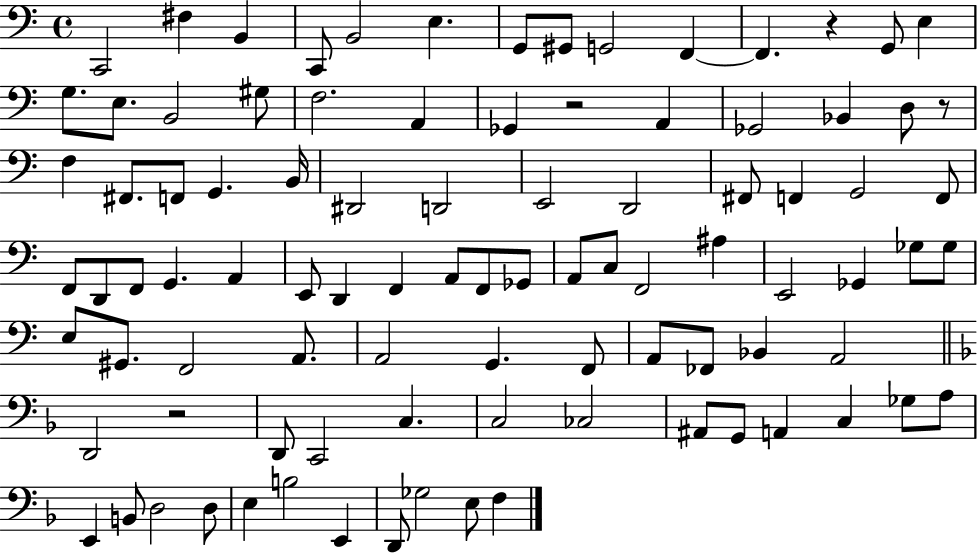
X:1
T:
M:C
L:1/8
K:C clef=bass
C,,4 ^F,2 B,,2 | C,, B,,4 E,3 | G,, ^G,, =G,,4 F,,2- | F,,3 z2 G,, E,2 |
G,3/2 E,3/2 B,,4 ^G, | F,6 A,,2 | _G,,2 z4 A,,2 | _G,,4 _B,,2 D, z |
F,2 ^F,,3/2 =F,, G,,3 B,,/2 | ^D,,4 =D,,4 | E,,4 D,,4 | ^F,, =F,,2 G,,4 =F,, |
F,, D,, F,, G,,3 A,,2 | E,, D,,2 F,,2 A,, F,, _G,, | A,, C, F,,4 ^A,2 | E,,4 _G,,2 _G, _G, |
E, ^G,,3/2 F,,4 A,,3/2 | A,,4 G,,3 F,, | A,, _F,, _B,,2 A,,4 ||
K:Dm clef=bass
D,,4 z4 | D,, C,,4 C,3 | C,4 _C,4 | ^A,, G,, =A,,2 C,2 _G, =A, |
E,,2 =B,, D,4 D, | E,2 =B,4 E,,2 | D,, _G,4 E, F,2 |]